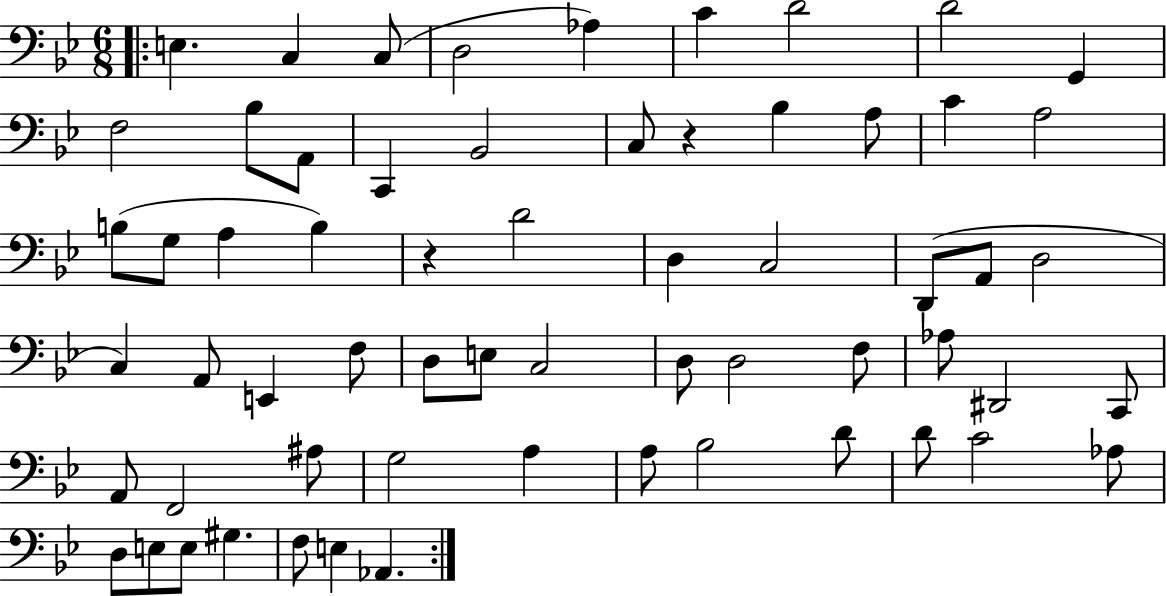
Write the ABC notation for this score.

X:1
T:
M:6/8
L:1/8
K:Bb clef=bass
|: =E,3 C,2 (C, | D,4 _A,2) | C2 D4 | D4 G,,2 |
F,4 B, A,, | C,,2 B,,4 | C, z2 B,2 A, | C2 A,4 |
(=B, G, A,2 =B,2) | z2 D4 | D,2 C,4 | (D,, A,, D,4 |
C,2) A,, =E,,2 F, | D, =E, C,4 | D, D,4 F, | _A, ^D,,4 C,, |
A,, F,,4 ^A, | G,4 A,2 | A, B,4 D | D C4 _A, |
D, =E, =E, ^G,3 | F, =E,2 _A,,3 :|